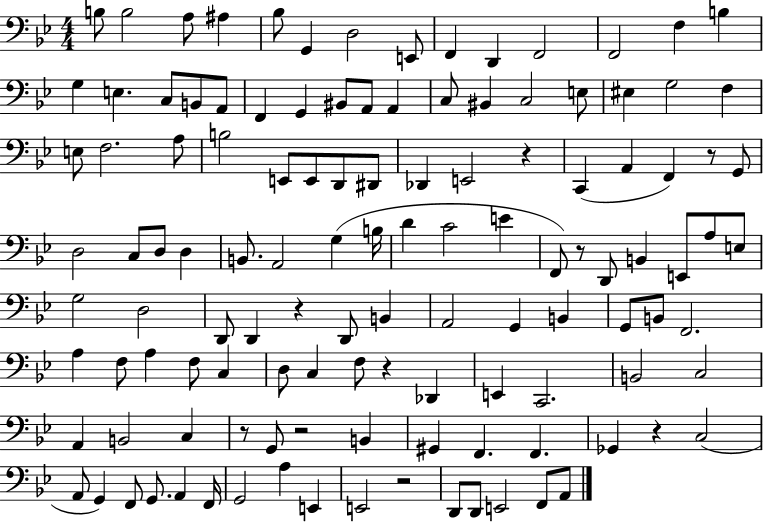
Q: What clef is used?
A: bass